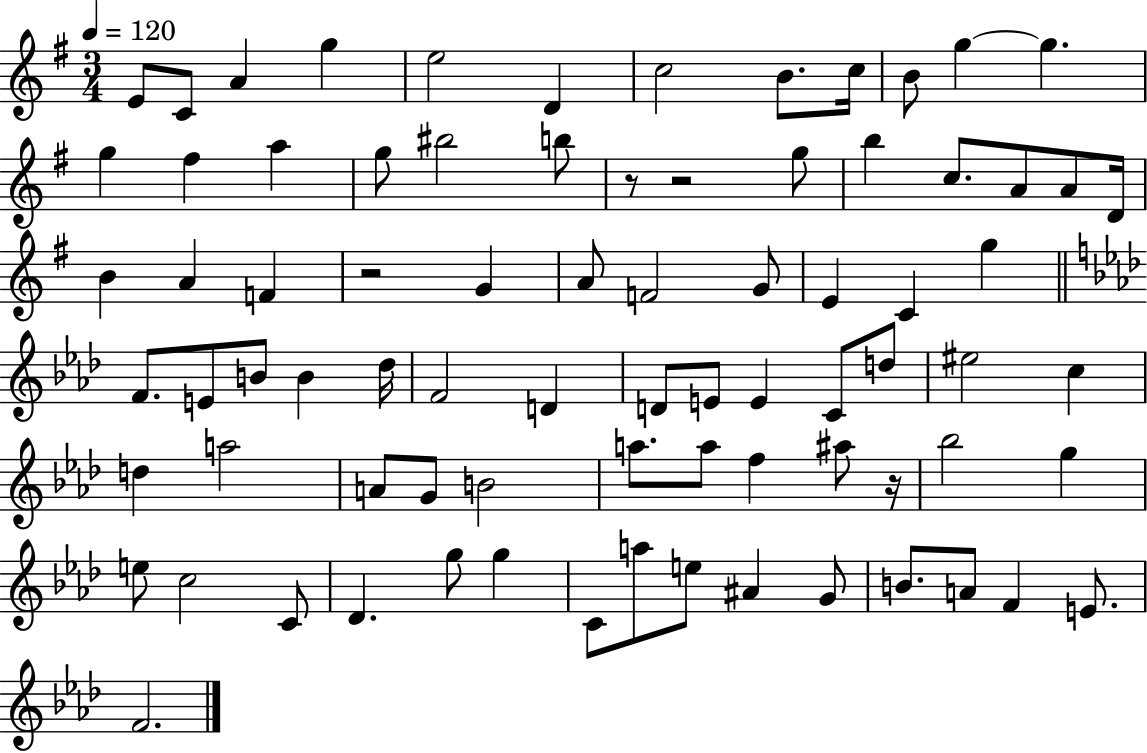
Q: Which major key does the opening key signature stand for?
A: G major